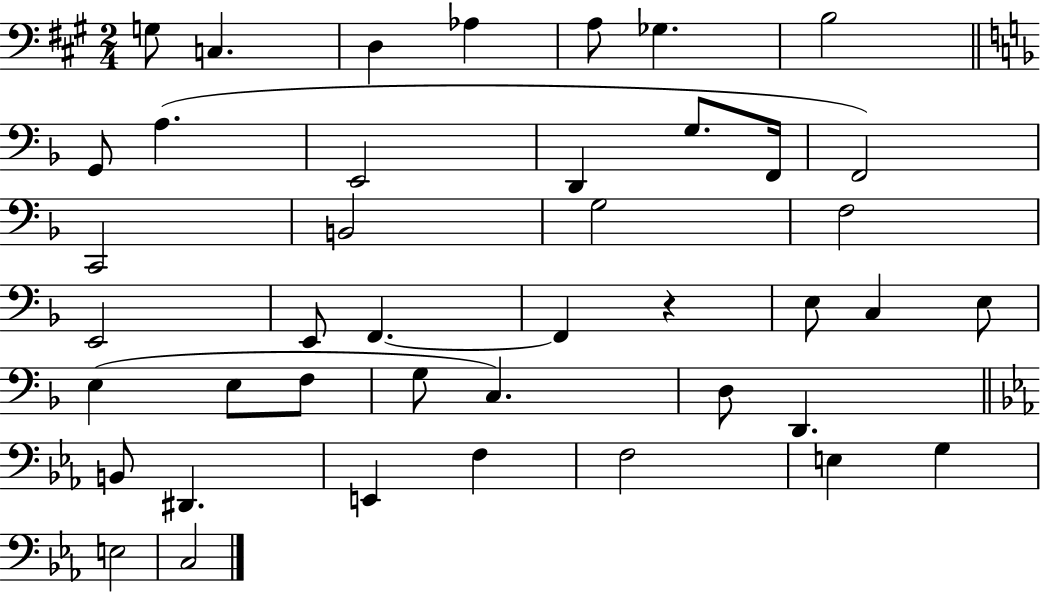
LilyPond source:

{
  \clef bass
  \numericTimeSignature
  \time 2/4
  \key a \major
  g8 c4. | d4 aes4 | a8 ges4. | b2 | \break \bar "||" \break \key d \minor g,8 a4.( | e,2 | d,4 g8. f,16 | f,2) | \break c,2 | b,2 | g2 | f2 | \break e,2 | e,8 f,4.~ | f,4 r4 | e8 c4 e8 | \break e4( e8 f8 | g8 c4.) | d8 d,4. | \bar "||" \break \key c \minor b,8 dis,4. | e,4 f4 | f2 | e4 g4 | \break e2 | c2 | \bar "|."
}